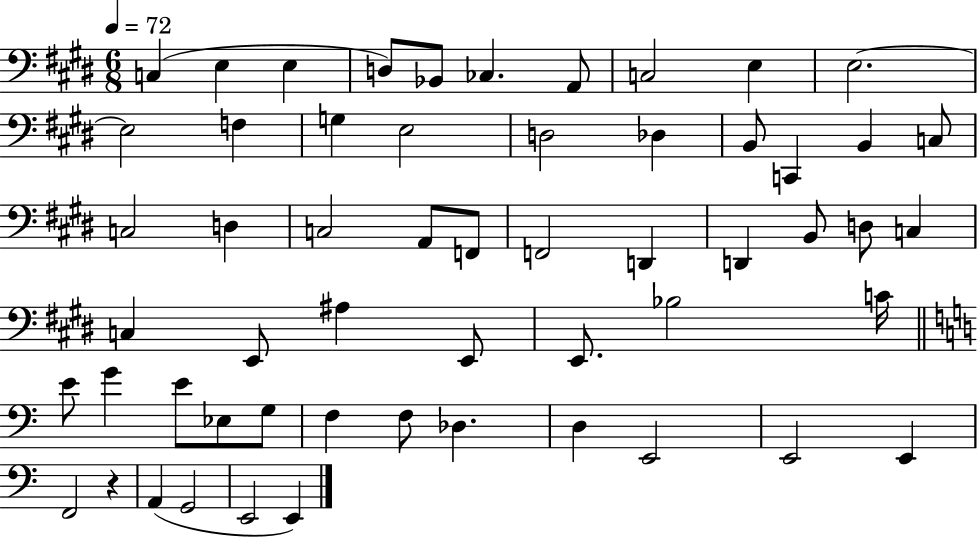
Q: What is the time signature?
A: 6/8